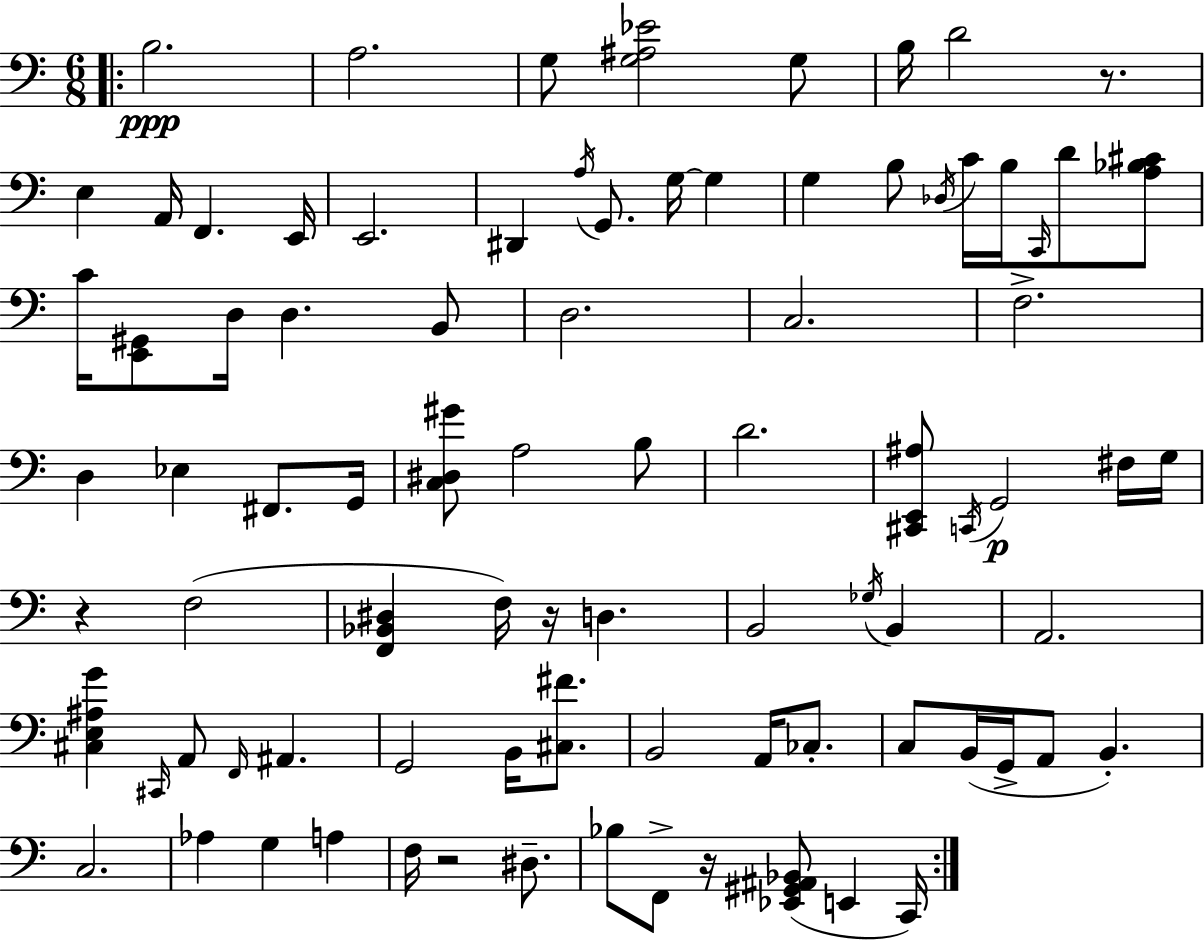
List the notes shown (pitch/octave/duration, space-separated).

B3/h. A3/h. G3/e [G3,A#3,Eb4]/h G3/e B3/s D4/h R/e. E3/q A2/s F2/q. E2/s E2/h. D#2/q {A3/s} G2/e. G3/s G3/q G3/q B3/e {Db3/s} C4/s B3/s {C2/s} D4/e [A3,Bb3,C#4]/e C4/s [E2,G#2]/e D3/s D3/q. B2/e D3/h. C3/h. F3/h. D3/q Eb3/q F#2/e. G2/s [C3,D#3,G#4]/e A3/h B3/e D4/h. [C#2,E2,A#3]/e {C2/s} G2/h F#3/s G3/s R/q F3/h [F2,Bb2,D#3]/q F3/s R/s D3/q. B2/h {Gb3/s} B2/q A2/h. [C#3,E3,A#3,G4]/q {C#2/s} A2/e {F2/s} A#2/q. G2/h B2/s [C#3,F#4]/e. B2/h A2/s Cb3/e. C3/e B2/s G2/s A2/e B2/q. C3/h. Ab3/q G3/q A3/q F3/s R/h D#3/e. Bb3/e F2/e R/s [Eb2,G#2,A#2,Bb2]/e E2/q C2/s